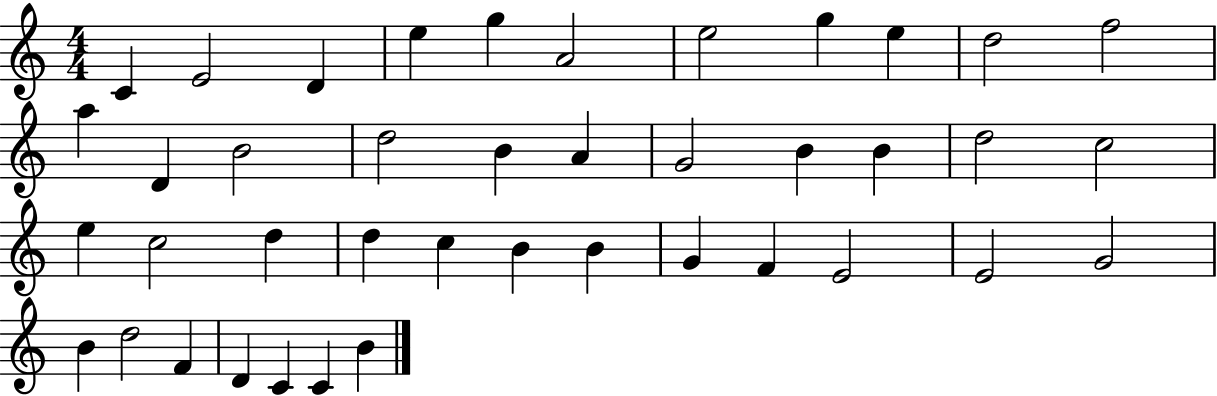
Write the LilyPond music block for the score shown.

{
  \clef treble
  \numericTimeSignature
  \time 4/4
  \key c \major
  c'4 e'2 d'4 | e''4 g''4 a'2 | e''2 g''4 e''4 | d''2 f''2 | \break a''4 d'4 b'2 | d''2 b'4 a'4 | g'2 b'4 b'4 | d''2 c''2 | \break e''4 c''2 d''4 | d''4 c''4 b'4 b'4 | g'4 f'4 e'2 | e'2 g'2 | \break b'4 d''2 f'4 | d'4 c'4 c'4 b'4 | \bar "|."
}